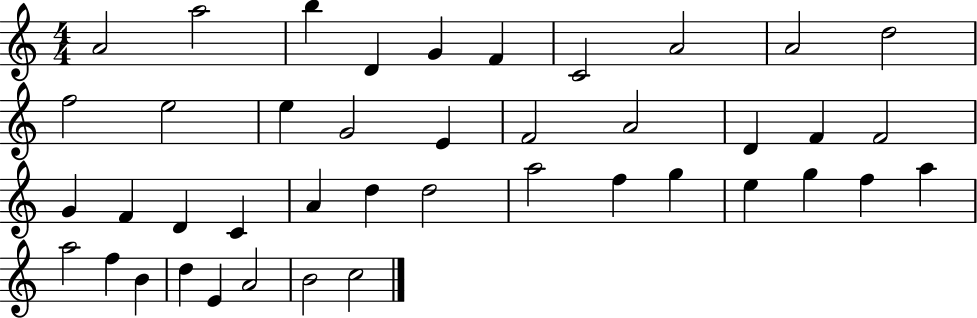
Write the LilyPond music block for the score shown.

{
  \clef treble
  \numericTimeSignature
  \time 4/4
  \key c \major
  a'2 a''2 | b''4 d'4 g'4 f'4 | c'2 a'2 | a'2 d''2 | \break f''2 e''2 | e''4 g'2 e'4 | f'2 a'2 | d'4 f'4 f'2 | \break g'4 f'4 d'4 c'4 | a'4 d''4 d''2 | a''2 f''4 g''4 | e''4 g''4 f''4 a''4 | \break a''2 f''4 b'4 | d''4 e'4 a'2 | b'2 c''2 | \bar "|."
}